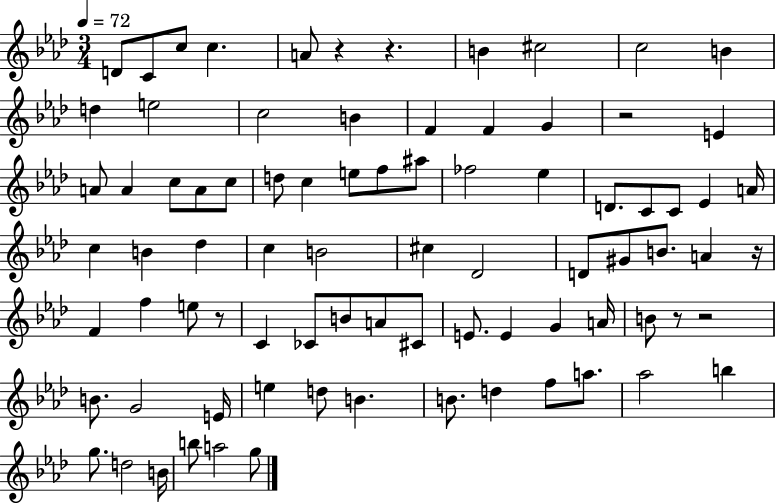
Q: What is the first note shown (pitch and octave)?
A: D4